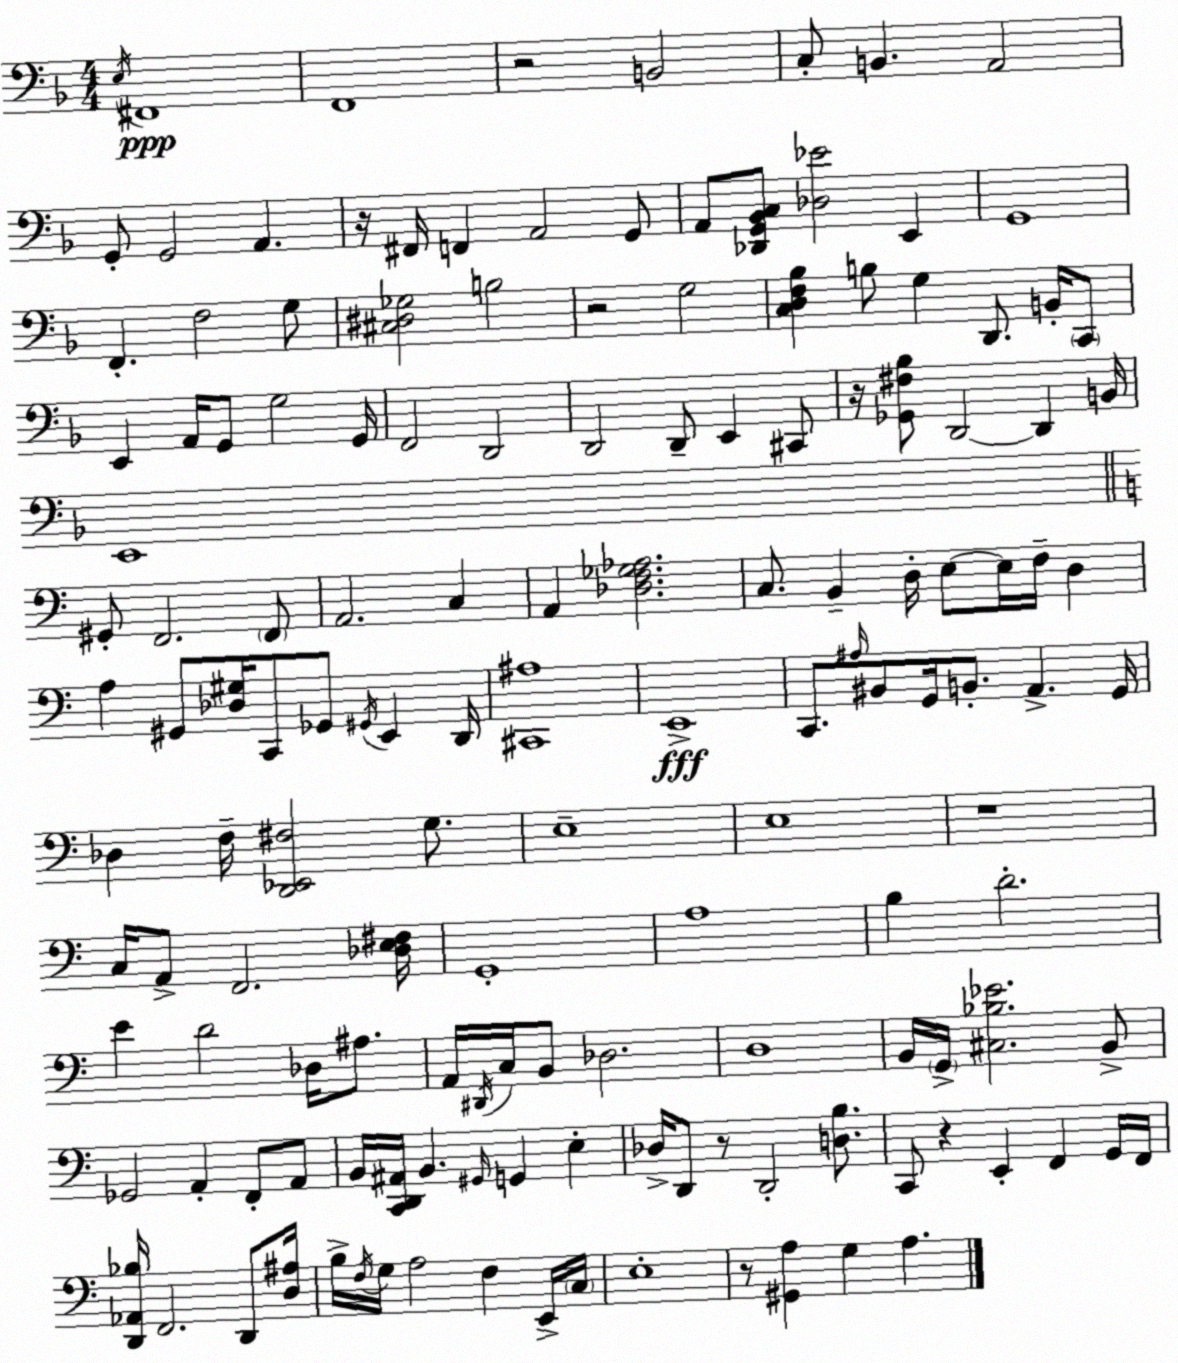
X:1
T:
M:4/4
L:1/8
K:F clef=bass
{/E,/2} !ppp!^F,,8 | F,,8 | z4 =B,,4 | .C, =B,,3 A,,4 |
.G,, G,,4 A,,3 | z/2 ^F,,/2 =F,,2 A,,4 G,, | A,, [_D,,G,,B,,C,] [_D,_E]4 =E,,2 | G,,8 |
.F,,3 F,4 G, | [^C,^D,_G,]4 =B,4 | z4 G,4 | [C,D,F,B,]2 =B, G,2 D,,3/2 .=B,,/2 C,, |
E,,2 A,,/2 G,, G,4 G,,/2 | F,,4 D,,4 | D,,4 !tenuto!D,, E,,2 ^C,, | z/2 [_G,,^F,B,] D,,4- D,,2 =B,,/2 |
E,,8 ||
K:Am clef=bass
.^G,, F,,6 F,, | A,,6 C,2 | A,,2 [_D,F,_G,_A,]6 | C,3/2 !tenuto!B,,2 .D,/2 E,- E,/2 !tenuto!F,/2 D,2 |
A,2 ^G,, [_D,^G,]/2 C,, _G,, {/^G,,/2} E,,2 =D,,/2 | [^C,,^A,]8 | !fff!!accent!E,,8 | C,,3/2 {^A,/2} ^B,, G,,/2 .=B,,3/2 !accent!=A,,3 G,,/2 |
_D,2 !tenuto!F,/2 [=D,,_E,,^F,]4 G,3/2 | !tenuto!E,8 | E,8 | z8 |
C,/2 !accent!A,, F,,6 [_D,E,^F,]/2 | .G,,8 | A,8 | B,2 .D6 |
E2 D4 _D,/2 ^A,3/2 | A,,/2 {/^D,,/2} C,/2 B,, _D,6 | D,8 | B,,/2 !accent!G,,/2 [^C,_B,_E]6 !accent!=B,, |
_G,,4 .A,,2 .F,, A,, | B,,/2 [C,,D,,^A,,]/2 B,,3 {^G,,/2} =G,,2 .E,2 | !accent!_D,/2 =D,, z .=D,,4 [=D,B,]3/2 | C,, z2 .E,,2 F,,2 G,,/2 F,,/2 |
[D,,_A,,_B,]/2 F,,6 D,, [D,^A,]/2 | !accent!B,/2 {/F,/2} G,/2 A,4 F,2 !accent!E,,/2 C,/2 | .E,8 | z [^G,,A,]2 =G,2 A,3 |]